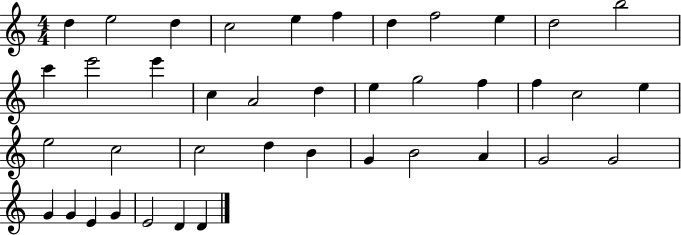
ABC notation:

X:1
T:
M:4/4
L:1/8
K:C
d2 e4 d2 | c4 e2 f2 | d2 f4 e2 | d4 b4 |
c'2 e'4 e'2 | c2 A4 d2 | e2 g4 f2 | f2 c4 e2 |
e4 c4 | c4 d2 B2 | G2 B4 A2 | G4 G4 |
G2 G2 E2 G2 | E4 D2 D2 |]